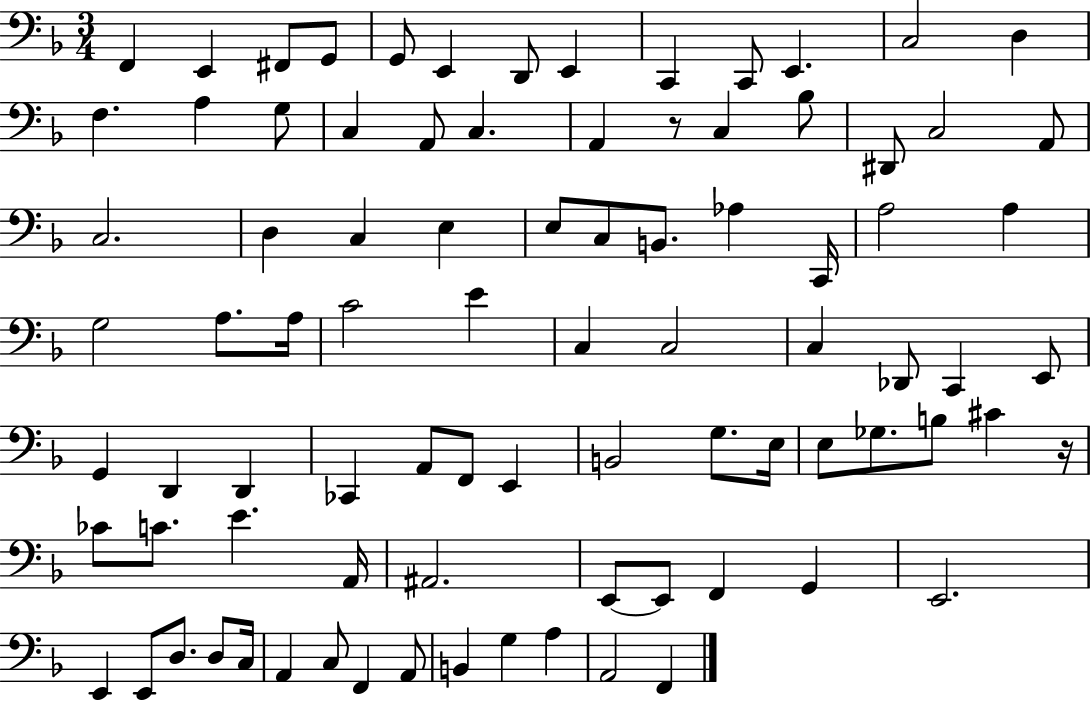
F2/q E2/q F#2/e G2/e G2/e E2/q D2/e E2/q C2/q C2/e E2/q. C3/h D3/q F3/q. A3/q G3/e C3/q A2/e C3/q. A2/q R/e C3/q Bb3/e D#2/e C3/h A2/e C3/h. D3/q C3/q E3/q E3/e C3/e B2/e. Ab3/q C2/s A3/h A3/q G3/h A3/e. A3/s C4/h E4/q C3/q C3/h C3/q Db2/e C2/q E2/e G2/q D2/q D2/q Cb2/q A2/e F2/e E2/q B2/h G3/e. E3/s E3/e Gb3/e. B3/e C#4/q R/s Cb4/e C4/e. E4/q. A2/s A#2/h. E2/e E2/e F2/q G2/q E2/h. E2/q E2/e D3/e. D3/e C3/s A2/q C3/e F2/q A2/e B2/q G3/q A3/q A2/h F2/q